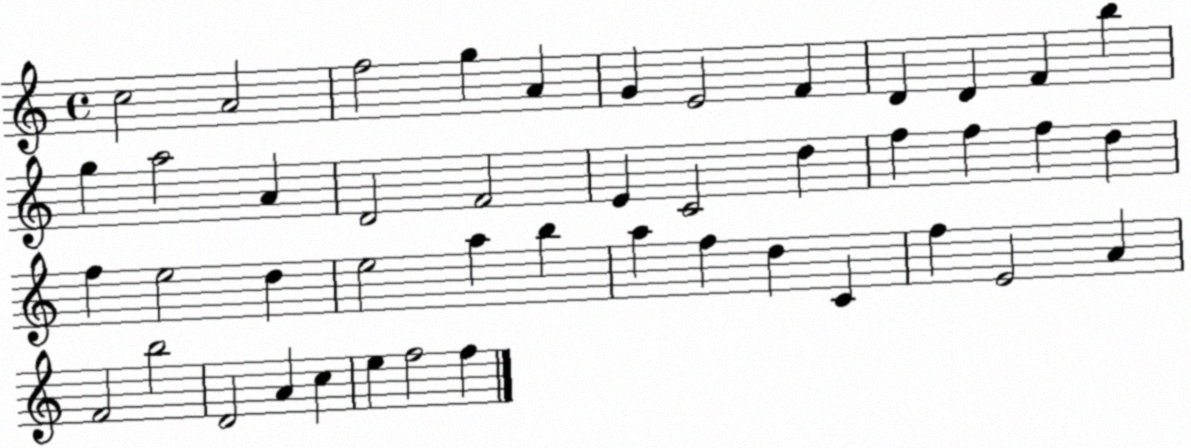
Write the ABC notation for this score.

X:1
T:
M:C
L:1/8
K:C
c4 A4 | f4 g2 A2 | G2 E4 F2 | D2 D2 F2 b2 |
g2 a4 A2 | D4 F4 | E2 C4 d2 | f2 f2 f2 d2 |
f2 e4 d2 | e4 a2 b2 | a2 f2 d2 C2 | f2 E4 A2 |
F4 b4 | D4 A2 c2 | e2 f4 f2 |]